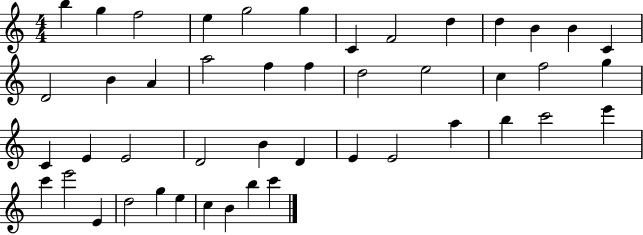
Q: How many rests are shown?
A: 0